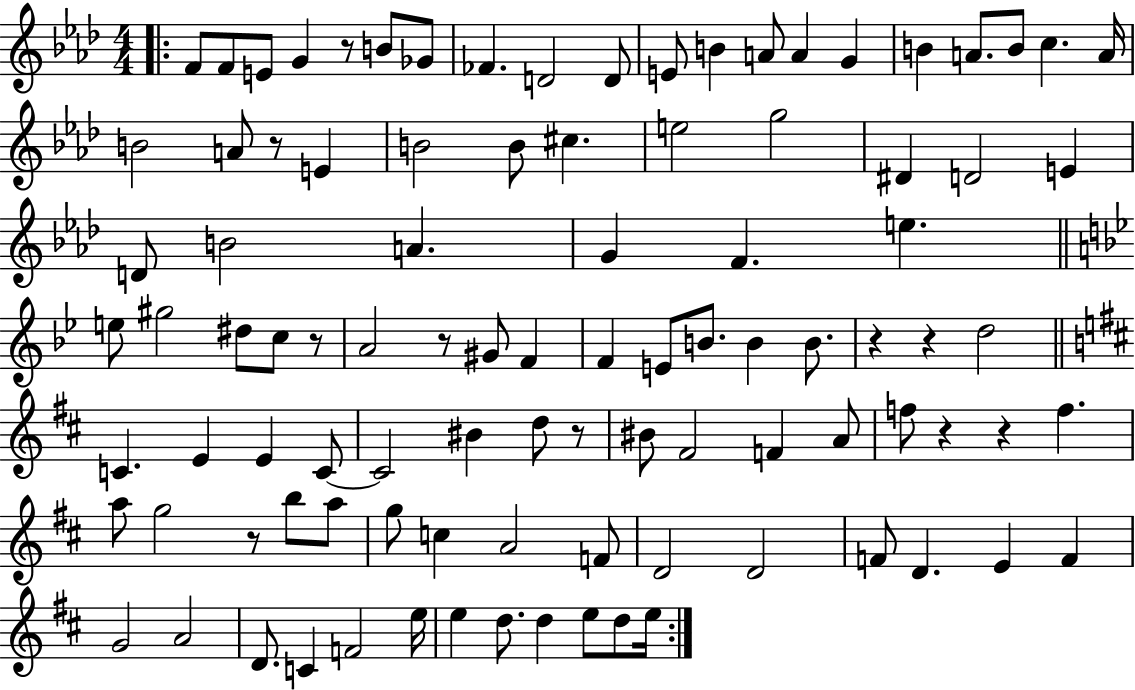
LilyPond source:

{
  \clef treble
  \numericTimeSignature
  \time 4/4
  \key aes \major
  \repeat volta 2 { \bar ".|:" f'8 f'8 e'8 g'4 r8 b'8 ges'8 | fes'4. d'2 d'8 | e'8 b'4 a'8 a'4 g'4 | b'4 a'8. b'8 c''4. a'16 | \break b'2 a'8 r8 e'4 | b'2 b'8 cis''4. | e''2 g''2 | dis'4 d'2 e'4 | \break d'8 b'2 a'4. | g'4 f'4. e''4. | \bar "||" \break \key bes \major e''8 gis''2 dis''8 c''8 r8 | a'2 r8 gis'8 f'4 | f'4 e'8 b'8. b'4 b'8. | r4 r4 d''2 | \break \bar "||" \break \key b \minor c'4. e'4 e'4 c'8~ | c'2 bis'4 d''8 r8 | bis'8 fis'2 f'4 a'8 | f''8 r4 r4 f''4. | \break a''8 g''2 r8 b''8 a''8 | g''8 c''4 a'2 f'8 | d'2 d'2 | f'8 d'4. e'4 f'4 | \break g'2 a'2 | d'8. c'4 f'2 e''16 | e''4 d''8. d''4 e''8 d''8 e''16 | }
}